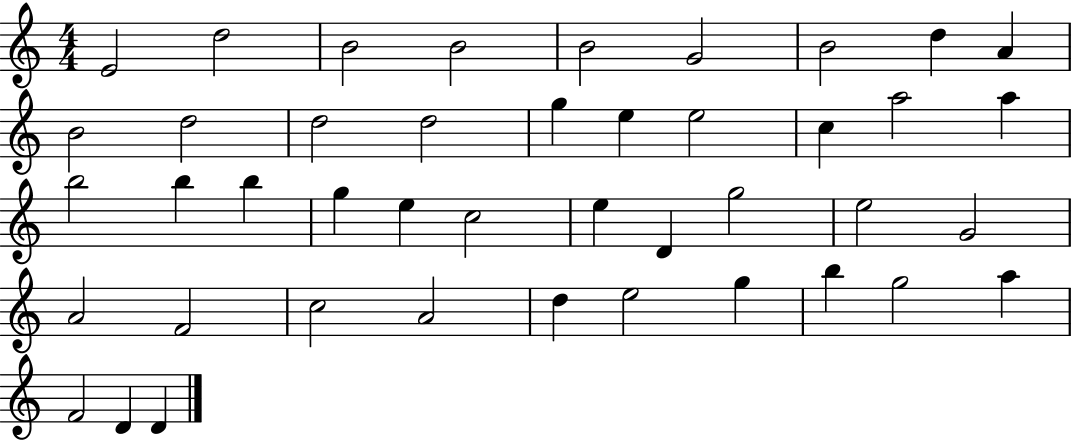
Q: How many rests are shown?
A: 0